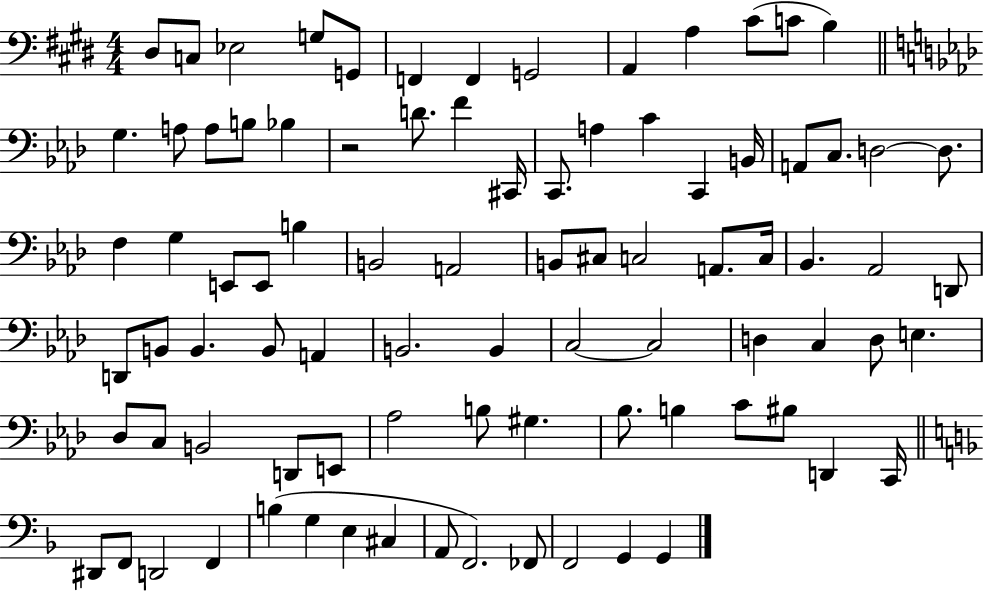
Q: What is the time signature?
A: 4/4